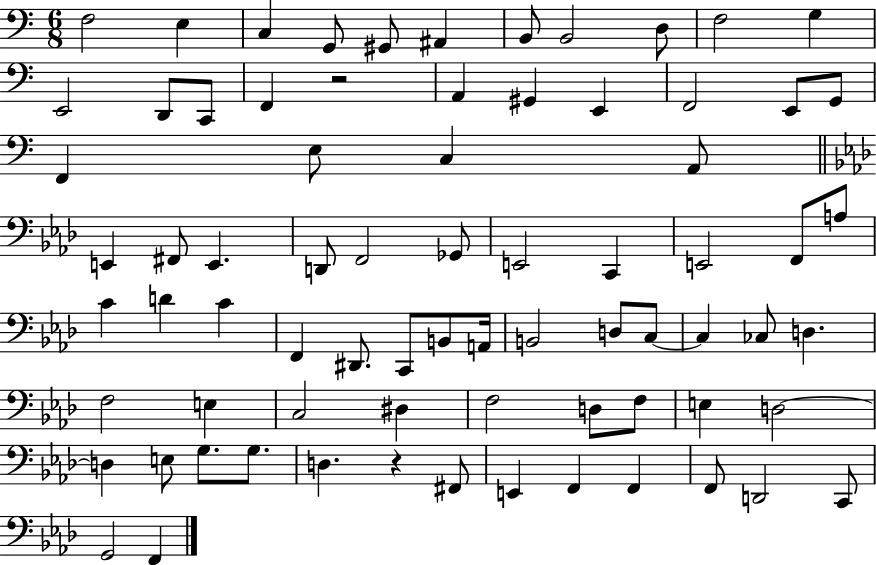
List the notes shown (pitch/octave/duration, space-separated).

F3/h E3/q C3/q G2/e G#2/e A#2/q B2/e B2/h D3/e F3/h G3/q E2/h D2/e C2/e F2/q R/h A2/q G#2/q E2/q F2/h E2/e G2/e F2/q E3/e C3/q A2/e E2/q F#2/e E2/q. D2/e F2/h Gb2/e E2/h C2/q E2/h F2/e A3/e C4/q D4/q C4/q F2/q D#2/e. C2/e B2/e A2/s B2/h D3/e C3/e C3/q Cb3/e D3/q. F3/h E3/q C3/h D#3/q F3/h D3/e F3/e E3/q D3/h D3/q E3/e G3/e. G3/e. D3/q. R/q F#2/e E2/q F2/q F2/q F2/e D2/h C2/e G2/h F2/q